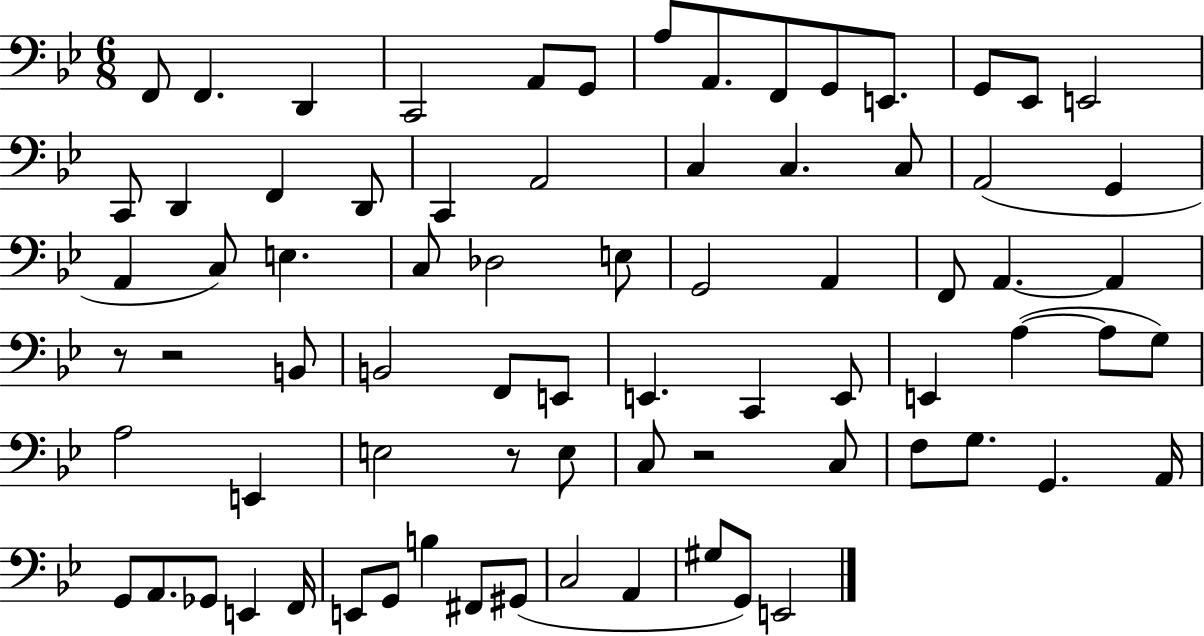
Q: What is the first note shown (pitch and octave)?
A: F2